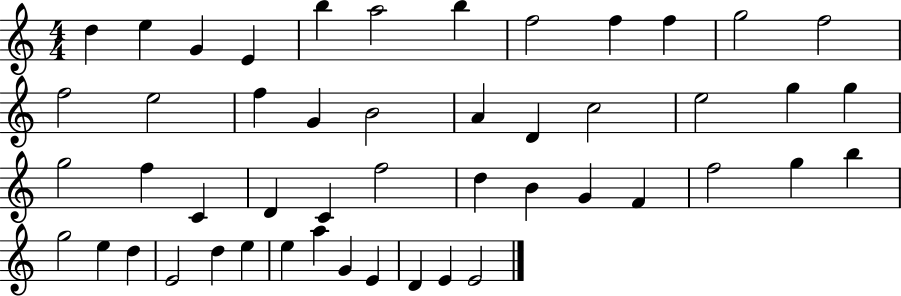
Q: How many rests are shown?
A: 0